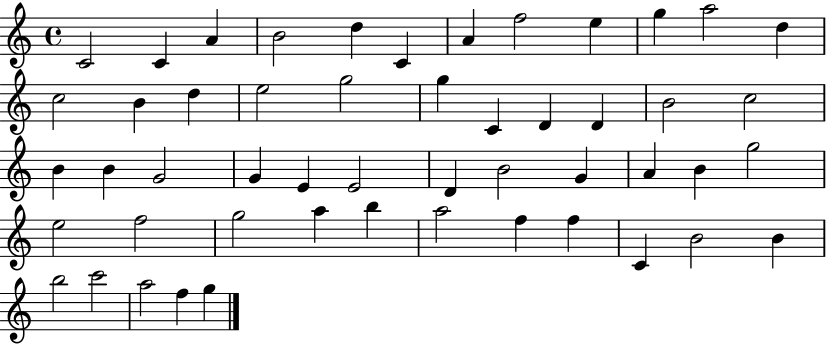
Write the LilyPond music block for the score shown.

{
  \clef treble
  \time 4/4
  \defaultTimeSignature
  \key c \major
  c'2 c'4 a'4 | b'2 d''4 c'4 | a'4 f''2 e''4 | g''4 a''2 d''4 | \break c''2 b'4 d''4 | e''2 g''2 | g''4 c'4 d'4 d'4 | b'2 c''2 | \break b'4 b'4 g'2 | g'4 e'4 e'2 | d'4 b'2 g'4 | a'4 b'4 g''2 | \break e''2 f''2 | g''2 a''4 b''4 | a''2 f''4 f''4 | c'4 b'2 b'4 | \break b''2 c'''2 | a''2 f''4 g''4 | \bar "|."
}